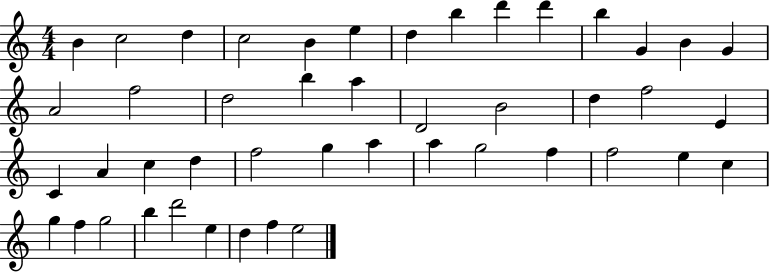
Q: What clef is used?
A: treble